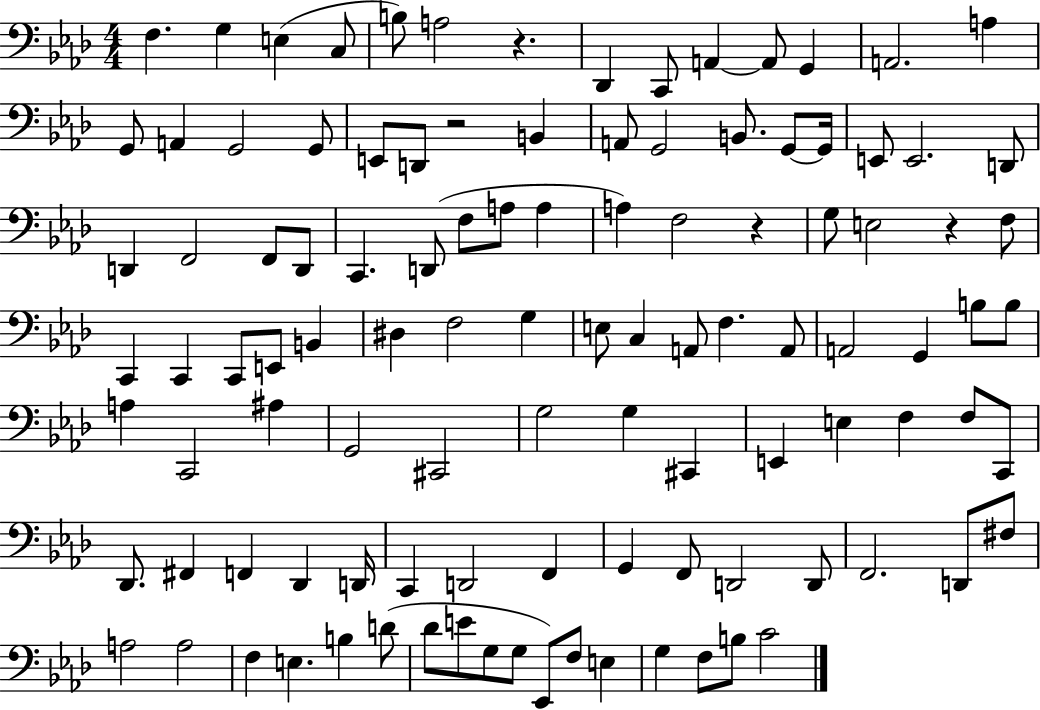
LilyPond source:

{
  \clef bass
  \numericTimeSignature
  \time 4/4
  \key aes \major
  f4. g4 e4( c8 | b8) a2 r4. | des,4 c,8 a,4~ a,8 g,4 | a,2. a4 | \break g,8 a,4 g,2 g,8 | e,8 d,8 r2 b,4 | a,8 g,2 b,8. g,8~ g,16 | e,8 e,2. d,8 | \break d,4 f,2 f,8 d,8 | c,4. d,8( f8 a8 a4 | a4) f2 r4 | g8 e2 r4 f8 | \break c,4 c,4 c,8 e,8 b,4 | dis4 f2 g4 | e8 c4 a,8 f4. a,8 | a,2 g,4 b8 b8 | \break a4 c,2 ais4 | g,2 cis,2 | g2 g4 cis,4 | e,4 e4 f4 f8 c,8 | \break des,8. fis,4 f,4 des,4 d,16 | c,4 d,2 f,4 | g,4 f,8 d,2 d,8 | f,2. d,8 fis8 | \break a2 a2 | f4 e4. b4 d'8( | des'8 e'8 g8 g8 ees,8) f8 e4 | g4 f8 b8 c'2 | \break \bar "|."
}